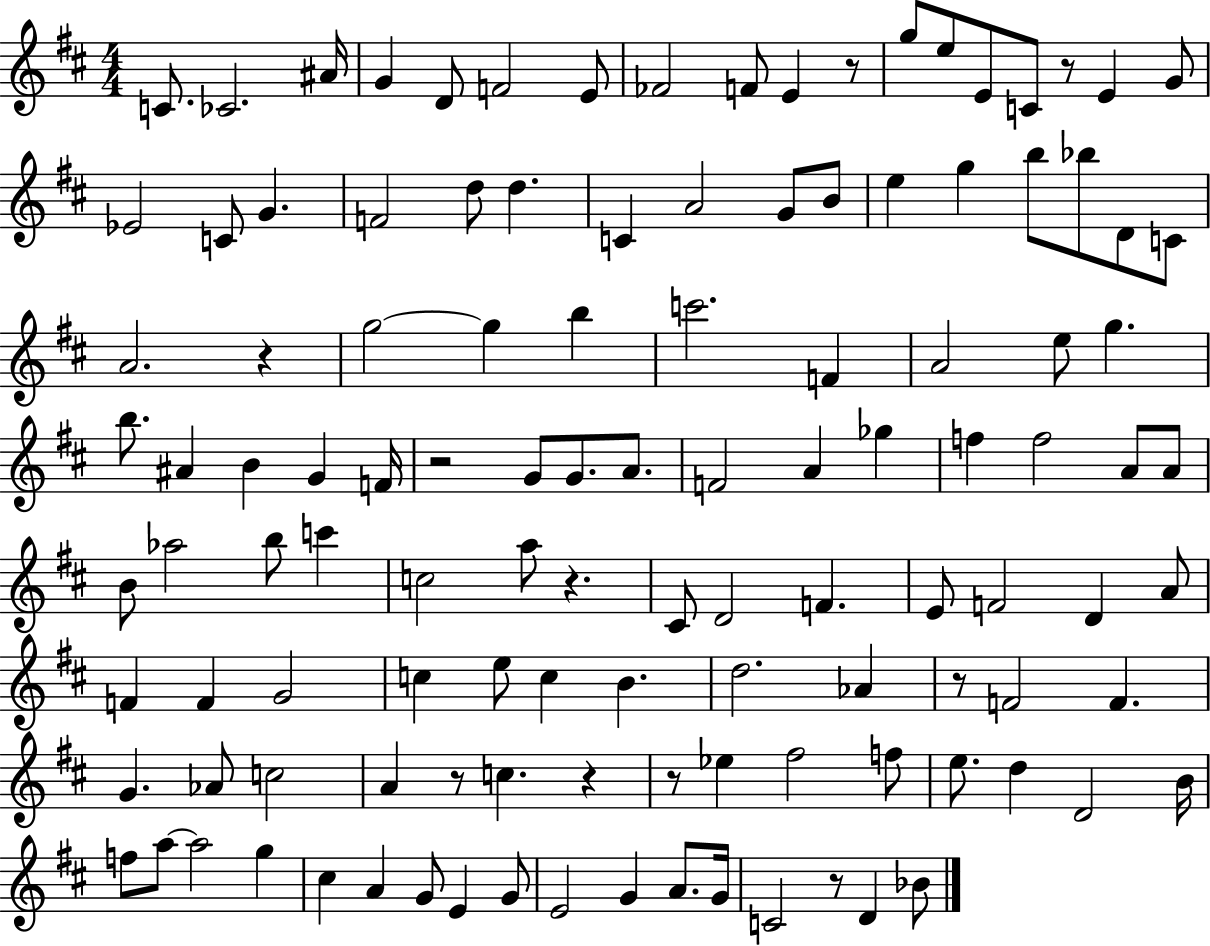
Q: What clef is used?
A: treble